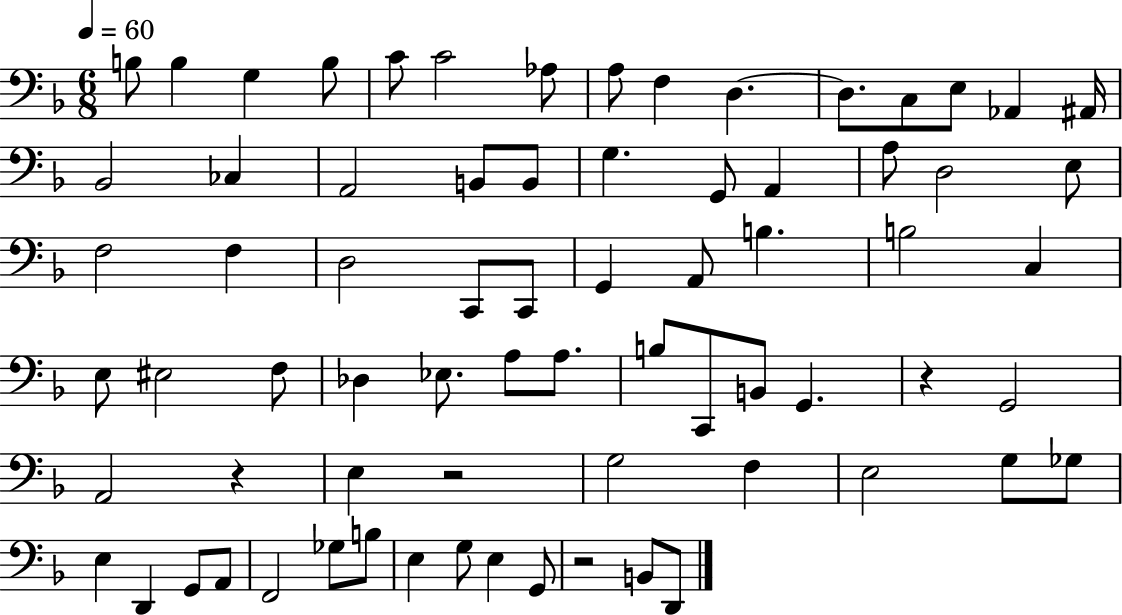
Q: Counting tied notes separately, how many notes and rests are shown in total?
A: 72